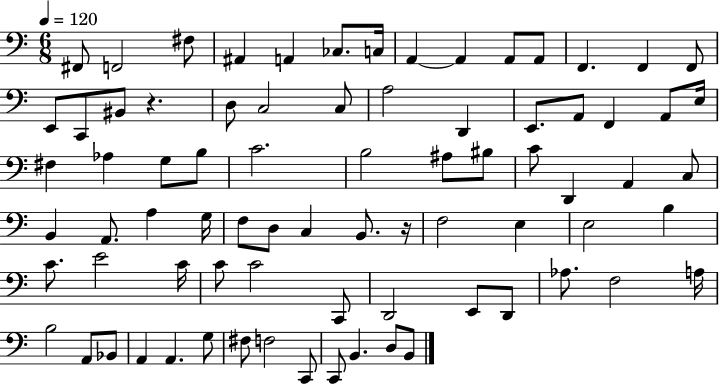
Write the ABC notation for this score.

X:1
T:
M:6/8
L:1/8
Q:1/4=120
K:C clef=bass
^F,, =F,,4 ^F, | ^A,,2 =A,,2 _C,3/2 =C,/2 | A,,2- A,,2 A,, A,, | F,,3 F,,2 F,, |
E,, C,, ^B,, z3 | D, C,4 C, | A,4 D,,2 | E,,3/2 A,, F,,2 A,, E,/2 |
^F,2 _A,2 G, B, | C6 | B,4 ^A, ^B, | C D,,2 A,,2 C, |
B,,2 A,,3/2 A,2 G,/2 | F, D, C,2 B,,3/2 z/2 | F,4 E,2 | E,4 B,2 |
C3/2 E4 C/2 | C C4 C,, | D,,4 E,, D,, | _A,3/2 F,4 =A,/2 |
B,4 A,, _B,, | A,,2 A,,3 G, | ^F, =F,4 C,, | C,, B,,3 D, B,, |]